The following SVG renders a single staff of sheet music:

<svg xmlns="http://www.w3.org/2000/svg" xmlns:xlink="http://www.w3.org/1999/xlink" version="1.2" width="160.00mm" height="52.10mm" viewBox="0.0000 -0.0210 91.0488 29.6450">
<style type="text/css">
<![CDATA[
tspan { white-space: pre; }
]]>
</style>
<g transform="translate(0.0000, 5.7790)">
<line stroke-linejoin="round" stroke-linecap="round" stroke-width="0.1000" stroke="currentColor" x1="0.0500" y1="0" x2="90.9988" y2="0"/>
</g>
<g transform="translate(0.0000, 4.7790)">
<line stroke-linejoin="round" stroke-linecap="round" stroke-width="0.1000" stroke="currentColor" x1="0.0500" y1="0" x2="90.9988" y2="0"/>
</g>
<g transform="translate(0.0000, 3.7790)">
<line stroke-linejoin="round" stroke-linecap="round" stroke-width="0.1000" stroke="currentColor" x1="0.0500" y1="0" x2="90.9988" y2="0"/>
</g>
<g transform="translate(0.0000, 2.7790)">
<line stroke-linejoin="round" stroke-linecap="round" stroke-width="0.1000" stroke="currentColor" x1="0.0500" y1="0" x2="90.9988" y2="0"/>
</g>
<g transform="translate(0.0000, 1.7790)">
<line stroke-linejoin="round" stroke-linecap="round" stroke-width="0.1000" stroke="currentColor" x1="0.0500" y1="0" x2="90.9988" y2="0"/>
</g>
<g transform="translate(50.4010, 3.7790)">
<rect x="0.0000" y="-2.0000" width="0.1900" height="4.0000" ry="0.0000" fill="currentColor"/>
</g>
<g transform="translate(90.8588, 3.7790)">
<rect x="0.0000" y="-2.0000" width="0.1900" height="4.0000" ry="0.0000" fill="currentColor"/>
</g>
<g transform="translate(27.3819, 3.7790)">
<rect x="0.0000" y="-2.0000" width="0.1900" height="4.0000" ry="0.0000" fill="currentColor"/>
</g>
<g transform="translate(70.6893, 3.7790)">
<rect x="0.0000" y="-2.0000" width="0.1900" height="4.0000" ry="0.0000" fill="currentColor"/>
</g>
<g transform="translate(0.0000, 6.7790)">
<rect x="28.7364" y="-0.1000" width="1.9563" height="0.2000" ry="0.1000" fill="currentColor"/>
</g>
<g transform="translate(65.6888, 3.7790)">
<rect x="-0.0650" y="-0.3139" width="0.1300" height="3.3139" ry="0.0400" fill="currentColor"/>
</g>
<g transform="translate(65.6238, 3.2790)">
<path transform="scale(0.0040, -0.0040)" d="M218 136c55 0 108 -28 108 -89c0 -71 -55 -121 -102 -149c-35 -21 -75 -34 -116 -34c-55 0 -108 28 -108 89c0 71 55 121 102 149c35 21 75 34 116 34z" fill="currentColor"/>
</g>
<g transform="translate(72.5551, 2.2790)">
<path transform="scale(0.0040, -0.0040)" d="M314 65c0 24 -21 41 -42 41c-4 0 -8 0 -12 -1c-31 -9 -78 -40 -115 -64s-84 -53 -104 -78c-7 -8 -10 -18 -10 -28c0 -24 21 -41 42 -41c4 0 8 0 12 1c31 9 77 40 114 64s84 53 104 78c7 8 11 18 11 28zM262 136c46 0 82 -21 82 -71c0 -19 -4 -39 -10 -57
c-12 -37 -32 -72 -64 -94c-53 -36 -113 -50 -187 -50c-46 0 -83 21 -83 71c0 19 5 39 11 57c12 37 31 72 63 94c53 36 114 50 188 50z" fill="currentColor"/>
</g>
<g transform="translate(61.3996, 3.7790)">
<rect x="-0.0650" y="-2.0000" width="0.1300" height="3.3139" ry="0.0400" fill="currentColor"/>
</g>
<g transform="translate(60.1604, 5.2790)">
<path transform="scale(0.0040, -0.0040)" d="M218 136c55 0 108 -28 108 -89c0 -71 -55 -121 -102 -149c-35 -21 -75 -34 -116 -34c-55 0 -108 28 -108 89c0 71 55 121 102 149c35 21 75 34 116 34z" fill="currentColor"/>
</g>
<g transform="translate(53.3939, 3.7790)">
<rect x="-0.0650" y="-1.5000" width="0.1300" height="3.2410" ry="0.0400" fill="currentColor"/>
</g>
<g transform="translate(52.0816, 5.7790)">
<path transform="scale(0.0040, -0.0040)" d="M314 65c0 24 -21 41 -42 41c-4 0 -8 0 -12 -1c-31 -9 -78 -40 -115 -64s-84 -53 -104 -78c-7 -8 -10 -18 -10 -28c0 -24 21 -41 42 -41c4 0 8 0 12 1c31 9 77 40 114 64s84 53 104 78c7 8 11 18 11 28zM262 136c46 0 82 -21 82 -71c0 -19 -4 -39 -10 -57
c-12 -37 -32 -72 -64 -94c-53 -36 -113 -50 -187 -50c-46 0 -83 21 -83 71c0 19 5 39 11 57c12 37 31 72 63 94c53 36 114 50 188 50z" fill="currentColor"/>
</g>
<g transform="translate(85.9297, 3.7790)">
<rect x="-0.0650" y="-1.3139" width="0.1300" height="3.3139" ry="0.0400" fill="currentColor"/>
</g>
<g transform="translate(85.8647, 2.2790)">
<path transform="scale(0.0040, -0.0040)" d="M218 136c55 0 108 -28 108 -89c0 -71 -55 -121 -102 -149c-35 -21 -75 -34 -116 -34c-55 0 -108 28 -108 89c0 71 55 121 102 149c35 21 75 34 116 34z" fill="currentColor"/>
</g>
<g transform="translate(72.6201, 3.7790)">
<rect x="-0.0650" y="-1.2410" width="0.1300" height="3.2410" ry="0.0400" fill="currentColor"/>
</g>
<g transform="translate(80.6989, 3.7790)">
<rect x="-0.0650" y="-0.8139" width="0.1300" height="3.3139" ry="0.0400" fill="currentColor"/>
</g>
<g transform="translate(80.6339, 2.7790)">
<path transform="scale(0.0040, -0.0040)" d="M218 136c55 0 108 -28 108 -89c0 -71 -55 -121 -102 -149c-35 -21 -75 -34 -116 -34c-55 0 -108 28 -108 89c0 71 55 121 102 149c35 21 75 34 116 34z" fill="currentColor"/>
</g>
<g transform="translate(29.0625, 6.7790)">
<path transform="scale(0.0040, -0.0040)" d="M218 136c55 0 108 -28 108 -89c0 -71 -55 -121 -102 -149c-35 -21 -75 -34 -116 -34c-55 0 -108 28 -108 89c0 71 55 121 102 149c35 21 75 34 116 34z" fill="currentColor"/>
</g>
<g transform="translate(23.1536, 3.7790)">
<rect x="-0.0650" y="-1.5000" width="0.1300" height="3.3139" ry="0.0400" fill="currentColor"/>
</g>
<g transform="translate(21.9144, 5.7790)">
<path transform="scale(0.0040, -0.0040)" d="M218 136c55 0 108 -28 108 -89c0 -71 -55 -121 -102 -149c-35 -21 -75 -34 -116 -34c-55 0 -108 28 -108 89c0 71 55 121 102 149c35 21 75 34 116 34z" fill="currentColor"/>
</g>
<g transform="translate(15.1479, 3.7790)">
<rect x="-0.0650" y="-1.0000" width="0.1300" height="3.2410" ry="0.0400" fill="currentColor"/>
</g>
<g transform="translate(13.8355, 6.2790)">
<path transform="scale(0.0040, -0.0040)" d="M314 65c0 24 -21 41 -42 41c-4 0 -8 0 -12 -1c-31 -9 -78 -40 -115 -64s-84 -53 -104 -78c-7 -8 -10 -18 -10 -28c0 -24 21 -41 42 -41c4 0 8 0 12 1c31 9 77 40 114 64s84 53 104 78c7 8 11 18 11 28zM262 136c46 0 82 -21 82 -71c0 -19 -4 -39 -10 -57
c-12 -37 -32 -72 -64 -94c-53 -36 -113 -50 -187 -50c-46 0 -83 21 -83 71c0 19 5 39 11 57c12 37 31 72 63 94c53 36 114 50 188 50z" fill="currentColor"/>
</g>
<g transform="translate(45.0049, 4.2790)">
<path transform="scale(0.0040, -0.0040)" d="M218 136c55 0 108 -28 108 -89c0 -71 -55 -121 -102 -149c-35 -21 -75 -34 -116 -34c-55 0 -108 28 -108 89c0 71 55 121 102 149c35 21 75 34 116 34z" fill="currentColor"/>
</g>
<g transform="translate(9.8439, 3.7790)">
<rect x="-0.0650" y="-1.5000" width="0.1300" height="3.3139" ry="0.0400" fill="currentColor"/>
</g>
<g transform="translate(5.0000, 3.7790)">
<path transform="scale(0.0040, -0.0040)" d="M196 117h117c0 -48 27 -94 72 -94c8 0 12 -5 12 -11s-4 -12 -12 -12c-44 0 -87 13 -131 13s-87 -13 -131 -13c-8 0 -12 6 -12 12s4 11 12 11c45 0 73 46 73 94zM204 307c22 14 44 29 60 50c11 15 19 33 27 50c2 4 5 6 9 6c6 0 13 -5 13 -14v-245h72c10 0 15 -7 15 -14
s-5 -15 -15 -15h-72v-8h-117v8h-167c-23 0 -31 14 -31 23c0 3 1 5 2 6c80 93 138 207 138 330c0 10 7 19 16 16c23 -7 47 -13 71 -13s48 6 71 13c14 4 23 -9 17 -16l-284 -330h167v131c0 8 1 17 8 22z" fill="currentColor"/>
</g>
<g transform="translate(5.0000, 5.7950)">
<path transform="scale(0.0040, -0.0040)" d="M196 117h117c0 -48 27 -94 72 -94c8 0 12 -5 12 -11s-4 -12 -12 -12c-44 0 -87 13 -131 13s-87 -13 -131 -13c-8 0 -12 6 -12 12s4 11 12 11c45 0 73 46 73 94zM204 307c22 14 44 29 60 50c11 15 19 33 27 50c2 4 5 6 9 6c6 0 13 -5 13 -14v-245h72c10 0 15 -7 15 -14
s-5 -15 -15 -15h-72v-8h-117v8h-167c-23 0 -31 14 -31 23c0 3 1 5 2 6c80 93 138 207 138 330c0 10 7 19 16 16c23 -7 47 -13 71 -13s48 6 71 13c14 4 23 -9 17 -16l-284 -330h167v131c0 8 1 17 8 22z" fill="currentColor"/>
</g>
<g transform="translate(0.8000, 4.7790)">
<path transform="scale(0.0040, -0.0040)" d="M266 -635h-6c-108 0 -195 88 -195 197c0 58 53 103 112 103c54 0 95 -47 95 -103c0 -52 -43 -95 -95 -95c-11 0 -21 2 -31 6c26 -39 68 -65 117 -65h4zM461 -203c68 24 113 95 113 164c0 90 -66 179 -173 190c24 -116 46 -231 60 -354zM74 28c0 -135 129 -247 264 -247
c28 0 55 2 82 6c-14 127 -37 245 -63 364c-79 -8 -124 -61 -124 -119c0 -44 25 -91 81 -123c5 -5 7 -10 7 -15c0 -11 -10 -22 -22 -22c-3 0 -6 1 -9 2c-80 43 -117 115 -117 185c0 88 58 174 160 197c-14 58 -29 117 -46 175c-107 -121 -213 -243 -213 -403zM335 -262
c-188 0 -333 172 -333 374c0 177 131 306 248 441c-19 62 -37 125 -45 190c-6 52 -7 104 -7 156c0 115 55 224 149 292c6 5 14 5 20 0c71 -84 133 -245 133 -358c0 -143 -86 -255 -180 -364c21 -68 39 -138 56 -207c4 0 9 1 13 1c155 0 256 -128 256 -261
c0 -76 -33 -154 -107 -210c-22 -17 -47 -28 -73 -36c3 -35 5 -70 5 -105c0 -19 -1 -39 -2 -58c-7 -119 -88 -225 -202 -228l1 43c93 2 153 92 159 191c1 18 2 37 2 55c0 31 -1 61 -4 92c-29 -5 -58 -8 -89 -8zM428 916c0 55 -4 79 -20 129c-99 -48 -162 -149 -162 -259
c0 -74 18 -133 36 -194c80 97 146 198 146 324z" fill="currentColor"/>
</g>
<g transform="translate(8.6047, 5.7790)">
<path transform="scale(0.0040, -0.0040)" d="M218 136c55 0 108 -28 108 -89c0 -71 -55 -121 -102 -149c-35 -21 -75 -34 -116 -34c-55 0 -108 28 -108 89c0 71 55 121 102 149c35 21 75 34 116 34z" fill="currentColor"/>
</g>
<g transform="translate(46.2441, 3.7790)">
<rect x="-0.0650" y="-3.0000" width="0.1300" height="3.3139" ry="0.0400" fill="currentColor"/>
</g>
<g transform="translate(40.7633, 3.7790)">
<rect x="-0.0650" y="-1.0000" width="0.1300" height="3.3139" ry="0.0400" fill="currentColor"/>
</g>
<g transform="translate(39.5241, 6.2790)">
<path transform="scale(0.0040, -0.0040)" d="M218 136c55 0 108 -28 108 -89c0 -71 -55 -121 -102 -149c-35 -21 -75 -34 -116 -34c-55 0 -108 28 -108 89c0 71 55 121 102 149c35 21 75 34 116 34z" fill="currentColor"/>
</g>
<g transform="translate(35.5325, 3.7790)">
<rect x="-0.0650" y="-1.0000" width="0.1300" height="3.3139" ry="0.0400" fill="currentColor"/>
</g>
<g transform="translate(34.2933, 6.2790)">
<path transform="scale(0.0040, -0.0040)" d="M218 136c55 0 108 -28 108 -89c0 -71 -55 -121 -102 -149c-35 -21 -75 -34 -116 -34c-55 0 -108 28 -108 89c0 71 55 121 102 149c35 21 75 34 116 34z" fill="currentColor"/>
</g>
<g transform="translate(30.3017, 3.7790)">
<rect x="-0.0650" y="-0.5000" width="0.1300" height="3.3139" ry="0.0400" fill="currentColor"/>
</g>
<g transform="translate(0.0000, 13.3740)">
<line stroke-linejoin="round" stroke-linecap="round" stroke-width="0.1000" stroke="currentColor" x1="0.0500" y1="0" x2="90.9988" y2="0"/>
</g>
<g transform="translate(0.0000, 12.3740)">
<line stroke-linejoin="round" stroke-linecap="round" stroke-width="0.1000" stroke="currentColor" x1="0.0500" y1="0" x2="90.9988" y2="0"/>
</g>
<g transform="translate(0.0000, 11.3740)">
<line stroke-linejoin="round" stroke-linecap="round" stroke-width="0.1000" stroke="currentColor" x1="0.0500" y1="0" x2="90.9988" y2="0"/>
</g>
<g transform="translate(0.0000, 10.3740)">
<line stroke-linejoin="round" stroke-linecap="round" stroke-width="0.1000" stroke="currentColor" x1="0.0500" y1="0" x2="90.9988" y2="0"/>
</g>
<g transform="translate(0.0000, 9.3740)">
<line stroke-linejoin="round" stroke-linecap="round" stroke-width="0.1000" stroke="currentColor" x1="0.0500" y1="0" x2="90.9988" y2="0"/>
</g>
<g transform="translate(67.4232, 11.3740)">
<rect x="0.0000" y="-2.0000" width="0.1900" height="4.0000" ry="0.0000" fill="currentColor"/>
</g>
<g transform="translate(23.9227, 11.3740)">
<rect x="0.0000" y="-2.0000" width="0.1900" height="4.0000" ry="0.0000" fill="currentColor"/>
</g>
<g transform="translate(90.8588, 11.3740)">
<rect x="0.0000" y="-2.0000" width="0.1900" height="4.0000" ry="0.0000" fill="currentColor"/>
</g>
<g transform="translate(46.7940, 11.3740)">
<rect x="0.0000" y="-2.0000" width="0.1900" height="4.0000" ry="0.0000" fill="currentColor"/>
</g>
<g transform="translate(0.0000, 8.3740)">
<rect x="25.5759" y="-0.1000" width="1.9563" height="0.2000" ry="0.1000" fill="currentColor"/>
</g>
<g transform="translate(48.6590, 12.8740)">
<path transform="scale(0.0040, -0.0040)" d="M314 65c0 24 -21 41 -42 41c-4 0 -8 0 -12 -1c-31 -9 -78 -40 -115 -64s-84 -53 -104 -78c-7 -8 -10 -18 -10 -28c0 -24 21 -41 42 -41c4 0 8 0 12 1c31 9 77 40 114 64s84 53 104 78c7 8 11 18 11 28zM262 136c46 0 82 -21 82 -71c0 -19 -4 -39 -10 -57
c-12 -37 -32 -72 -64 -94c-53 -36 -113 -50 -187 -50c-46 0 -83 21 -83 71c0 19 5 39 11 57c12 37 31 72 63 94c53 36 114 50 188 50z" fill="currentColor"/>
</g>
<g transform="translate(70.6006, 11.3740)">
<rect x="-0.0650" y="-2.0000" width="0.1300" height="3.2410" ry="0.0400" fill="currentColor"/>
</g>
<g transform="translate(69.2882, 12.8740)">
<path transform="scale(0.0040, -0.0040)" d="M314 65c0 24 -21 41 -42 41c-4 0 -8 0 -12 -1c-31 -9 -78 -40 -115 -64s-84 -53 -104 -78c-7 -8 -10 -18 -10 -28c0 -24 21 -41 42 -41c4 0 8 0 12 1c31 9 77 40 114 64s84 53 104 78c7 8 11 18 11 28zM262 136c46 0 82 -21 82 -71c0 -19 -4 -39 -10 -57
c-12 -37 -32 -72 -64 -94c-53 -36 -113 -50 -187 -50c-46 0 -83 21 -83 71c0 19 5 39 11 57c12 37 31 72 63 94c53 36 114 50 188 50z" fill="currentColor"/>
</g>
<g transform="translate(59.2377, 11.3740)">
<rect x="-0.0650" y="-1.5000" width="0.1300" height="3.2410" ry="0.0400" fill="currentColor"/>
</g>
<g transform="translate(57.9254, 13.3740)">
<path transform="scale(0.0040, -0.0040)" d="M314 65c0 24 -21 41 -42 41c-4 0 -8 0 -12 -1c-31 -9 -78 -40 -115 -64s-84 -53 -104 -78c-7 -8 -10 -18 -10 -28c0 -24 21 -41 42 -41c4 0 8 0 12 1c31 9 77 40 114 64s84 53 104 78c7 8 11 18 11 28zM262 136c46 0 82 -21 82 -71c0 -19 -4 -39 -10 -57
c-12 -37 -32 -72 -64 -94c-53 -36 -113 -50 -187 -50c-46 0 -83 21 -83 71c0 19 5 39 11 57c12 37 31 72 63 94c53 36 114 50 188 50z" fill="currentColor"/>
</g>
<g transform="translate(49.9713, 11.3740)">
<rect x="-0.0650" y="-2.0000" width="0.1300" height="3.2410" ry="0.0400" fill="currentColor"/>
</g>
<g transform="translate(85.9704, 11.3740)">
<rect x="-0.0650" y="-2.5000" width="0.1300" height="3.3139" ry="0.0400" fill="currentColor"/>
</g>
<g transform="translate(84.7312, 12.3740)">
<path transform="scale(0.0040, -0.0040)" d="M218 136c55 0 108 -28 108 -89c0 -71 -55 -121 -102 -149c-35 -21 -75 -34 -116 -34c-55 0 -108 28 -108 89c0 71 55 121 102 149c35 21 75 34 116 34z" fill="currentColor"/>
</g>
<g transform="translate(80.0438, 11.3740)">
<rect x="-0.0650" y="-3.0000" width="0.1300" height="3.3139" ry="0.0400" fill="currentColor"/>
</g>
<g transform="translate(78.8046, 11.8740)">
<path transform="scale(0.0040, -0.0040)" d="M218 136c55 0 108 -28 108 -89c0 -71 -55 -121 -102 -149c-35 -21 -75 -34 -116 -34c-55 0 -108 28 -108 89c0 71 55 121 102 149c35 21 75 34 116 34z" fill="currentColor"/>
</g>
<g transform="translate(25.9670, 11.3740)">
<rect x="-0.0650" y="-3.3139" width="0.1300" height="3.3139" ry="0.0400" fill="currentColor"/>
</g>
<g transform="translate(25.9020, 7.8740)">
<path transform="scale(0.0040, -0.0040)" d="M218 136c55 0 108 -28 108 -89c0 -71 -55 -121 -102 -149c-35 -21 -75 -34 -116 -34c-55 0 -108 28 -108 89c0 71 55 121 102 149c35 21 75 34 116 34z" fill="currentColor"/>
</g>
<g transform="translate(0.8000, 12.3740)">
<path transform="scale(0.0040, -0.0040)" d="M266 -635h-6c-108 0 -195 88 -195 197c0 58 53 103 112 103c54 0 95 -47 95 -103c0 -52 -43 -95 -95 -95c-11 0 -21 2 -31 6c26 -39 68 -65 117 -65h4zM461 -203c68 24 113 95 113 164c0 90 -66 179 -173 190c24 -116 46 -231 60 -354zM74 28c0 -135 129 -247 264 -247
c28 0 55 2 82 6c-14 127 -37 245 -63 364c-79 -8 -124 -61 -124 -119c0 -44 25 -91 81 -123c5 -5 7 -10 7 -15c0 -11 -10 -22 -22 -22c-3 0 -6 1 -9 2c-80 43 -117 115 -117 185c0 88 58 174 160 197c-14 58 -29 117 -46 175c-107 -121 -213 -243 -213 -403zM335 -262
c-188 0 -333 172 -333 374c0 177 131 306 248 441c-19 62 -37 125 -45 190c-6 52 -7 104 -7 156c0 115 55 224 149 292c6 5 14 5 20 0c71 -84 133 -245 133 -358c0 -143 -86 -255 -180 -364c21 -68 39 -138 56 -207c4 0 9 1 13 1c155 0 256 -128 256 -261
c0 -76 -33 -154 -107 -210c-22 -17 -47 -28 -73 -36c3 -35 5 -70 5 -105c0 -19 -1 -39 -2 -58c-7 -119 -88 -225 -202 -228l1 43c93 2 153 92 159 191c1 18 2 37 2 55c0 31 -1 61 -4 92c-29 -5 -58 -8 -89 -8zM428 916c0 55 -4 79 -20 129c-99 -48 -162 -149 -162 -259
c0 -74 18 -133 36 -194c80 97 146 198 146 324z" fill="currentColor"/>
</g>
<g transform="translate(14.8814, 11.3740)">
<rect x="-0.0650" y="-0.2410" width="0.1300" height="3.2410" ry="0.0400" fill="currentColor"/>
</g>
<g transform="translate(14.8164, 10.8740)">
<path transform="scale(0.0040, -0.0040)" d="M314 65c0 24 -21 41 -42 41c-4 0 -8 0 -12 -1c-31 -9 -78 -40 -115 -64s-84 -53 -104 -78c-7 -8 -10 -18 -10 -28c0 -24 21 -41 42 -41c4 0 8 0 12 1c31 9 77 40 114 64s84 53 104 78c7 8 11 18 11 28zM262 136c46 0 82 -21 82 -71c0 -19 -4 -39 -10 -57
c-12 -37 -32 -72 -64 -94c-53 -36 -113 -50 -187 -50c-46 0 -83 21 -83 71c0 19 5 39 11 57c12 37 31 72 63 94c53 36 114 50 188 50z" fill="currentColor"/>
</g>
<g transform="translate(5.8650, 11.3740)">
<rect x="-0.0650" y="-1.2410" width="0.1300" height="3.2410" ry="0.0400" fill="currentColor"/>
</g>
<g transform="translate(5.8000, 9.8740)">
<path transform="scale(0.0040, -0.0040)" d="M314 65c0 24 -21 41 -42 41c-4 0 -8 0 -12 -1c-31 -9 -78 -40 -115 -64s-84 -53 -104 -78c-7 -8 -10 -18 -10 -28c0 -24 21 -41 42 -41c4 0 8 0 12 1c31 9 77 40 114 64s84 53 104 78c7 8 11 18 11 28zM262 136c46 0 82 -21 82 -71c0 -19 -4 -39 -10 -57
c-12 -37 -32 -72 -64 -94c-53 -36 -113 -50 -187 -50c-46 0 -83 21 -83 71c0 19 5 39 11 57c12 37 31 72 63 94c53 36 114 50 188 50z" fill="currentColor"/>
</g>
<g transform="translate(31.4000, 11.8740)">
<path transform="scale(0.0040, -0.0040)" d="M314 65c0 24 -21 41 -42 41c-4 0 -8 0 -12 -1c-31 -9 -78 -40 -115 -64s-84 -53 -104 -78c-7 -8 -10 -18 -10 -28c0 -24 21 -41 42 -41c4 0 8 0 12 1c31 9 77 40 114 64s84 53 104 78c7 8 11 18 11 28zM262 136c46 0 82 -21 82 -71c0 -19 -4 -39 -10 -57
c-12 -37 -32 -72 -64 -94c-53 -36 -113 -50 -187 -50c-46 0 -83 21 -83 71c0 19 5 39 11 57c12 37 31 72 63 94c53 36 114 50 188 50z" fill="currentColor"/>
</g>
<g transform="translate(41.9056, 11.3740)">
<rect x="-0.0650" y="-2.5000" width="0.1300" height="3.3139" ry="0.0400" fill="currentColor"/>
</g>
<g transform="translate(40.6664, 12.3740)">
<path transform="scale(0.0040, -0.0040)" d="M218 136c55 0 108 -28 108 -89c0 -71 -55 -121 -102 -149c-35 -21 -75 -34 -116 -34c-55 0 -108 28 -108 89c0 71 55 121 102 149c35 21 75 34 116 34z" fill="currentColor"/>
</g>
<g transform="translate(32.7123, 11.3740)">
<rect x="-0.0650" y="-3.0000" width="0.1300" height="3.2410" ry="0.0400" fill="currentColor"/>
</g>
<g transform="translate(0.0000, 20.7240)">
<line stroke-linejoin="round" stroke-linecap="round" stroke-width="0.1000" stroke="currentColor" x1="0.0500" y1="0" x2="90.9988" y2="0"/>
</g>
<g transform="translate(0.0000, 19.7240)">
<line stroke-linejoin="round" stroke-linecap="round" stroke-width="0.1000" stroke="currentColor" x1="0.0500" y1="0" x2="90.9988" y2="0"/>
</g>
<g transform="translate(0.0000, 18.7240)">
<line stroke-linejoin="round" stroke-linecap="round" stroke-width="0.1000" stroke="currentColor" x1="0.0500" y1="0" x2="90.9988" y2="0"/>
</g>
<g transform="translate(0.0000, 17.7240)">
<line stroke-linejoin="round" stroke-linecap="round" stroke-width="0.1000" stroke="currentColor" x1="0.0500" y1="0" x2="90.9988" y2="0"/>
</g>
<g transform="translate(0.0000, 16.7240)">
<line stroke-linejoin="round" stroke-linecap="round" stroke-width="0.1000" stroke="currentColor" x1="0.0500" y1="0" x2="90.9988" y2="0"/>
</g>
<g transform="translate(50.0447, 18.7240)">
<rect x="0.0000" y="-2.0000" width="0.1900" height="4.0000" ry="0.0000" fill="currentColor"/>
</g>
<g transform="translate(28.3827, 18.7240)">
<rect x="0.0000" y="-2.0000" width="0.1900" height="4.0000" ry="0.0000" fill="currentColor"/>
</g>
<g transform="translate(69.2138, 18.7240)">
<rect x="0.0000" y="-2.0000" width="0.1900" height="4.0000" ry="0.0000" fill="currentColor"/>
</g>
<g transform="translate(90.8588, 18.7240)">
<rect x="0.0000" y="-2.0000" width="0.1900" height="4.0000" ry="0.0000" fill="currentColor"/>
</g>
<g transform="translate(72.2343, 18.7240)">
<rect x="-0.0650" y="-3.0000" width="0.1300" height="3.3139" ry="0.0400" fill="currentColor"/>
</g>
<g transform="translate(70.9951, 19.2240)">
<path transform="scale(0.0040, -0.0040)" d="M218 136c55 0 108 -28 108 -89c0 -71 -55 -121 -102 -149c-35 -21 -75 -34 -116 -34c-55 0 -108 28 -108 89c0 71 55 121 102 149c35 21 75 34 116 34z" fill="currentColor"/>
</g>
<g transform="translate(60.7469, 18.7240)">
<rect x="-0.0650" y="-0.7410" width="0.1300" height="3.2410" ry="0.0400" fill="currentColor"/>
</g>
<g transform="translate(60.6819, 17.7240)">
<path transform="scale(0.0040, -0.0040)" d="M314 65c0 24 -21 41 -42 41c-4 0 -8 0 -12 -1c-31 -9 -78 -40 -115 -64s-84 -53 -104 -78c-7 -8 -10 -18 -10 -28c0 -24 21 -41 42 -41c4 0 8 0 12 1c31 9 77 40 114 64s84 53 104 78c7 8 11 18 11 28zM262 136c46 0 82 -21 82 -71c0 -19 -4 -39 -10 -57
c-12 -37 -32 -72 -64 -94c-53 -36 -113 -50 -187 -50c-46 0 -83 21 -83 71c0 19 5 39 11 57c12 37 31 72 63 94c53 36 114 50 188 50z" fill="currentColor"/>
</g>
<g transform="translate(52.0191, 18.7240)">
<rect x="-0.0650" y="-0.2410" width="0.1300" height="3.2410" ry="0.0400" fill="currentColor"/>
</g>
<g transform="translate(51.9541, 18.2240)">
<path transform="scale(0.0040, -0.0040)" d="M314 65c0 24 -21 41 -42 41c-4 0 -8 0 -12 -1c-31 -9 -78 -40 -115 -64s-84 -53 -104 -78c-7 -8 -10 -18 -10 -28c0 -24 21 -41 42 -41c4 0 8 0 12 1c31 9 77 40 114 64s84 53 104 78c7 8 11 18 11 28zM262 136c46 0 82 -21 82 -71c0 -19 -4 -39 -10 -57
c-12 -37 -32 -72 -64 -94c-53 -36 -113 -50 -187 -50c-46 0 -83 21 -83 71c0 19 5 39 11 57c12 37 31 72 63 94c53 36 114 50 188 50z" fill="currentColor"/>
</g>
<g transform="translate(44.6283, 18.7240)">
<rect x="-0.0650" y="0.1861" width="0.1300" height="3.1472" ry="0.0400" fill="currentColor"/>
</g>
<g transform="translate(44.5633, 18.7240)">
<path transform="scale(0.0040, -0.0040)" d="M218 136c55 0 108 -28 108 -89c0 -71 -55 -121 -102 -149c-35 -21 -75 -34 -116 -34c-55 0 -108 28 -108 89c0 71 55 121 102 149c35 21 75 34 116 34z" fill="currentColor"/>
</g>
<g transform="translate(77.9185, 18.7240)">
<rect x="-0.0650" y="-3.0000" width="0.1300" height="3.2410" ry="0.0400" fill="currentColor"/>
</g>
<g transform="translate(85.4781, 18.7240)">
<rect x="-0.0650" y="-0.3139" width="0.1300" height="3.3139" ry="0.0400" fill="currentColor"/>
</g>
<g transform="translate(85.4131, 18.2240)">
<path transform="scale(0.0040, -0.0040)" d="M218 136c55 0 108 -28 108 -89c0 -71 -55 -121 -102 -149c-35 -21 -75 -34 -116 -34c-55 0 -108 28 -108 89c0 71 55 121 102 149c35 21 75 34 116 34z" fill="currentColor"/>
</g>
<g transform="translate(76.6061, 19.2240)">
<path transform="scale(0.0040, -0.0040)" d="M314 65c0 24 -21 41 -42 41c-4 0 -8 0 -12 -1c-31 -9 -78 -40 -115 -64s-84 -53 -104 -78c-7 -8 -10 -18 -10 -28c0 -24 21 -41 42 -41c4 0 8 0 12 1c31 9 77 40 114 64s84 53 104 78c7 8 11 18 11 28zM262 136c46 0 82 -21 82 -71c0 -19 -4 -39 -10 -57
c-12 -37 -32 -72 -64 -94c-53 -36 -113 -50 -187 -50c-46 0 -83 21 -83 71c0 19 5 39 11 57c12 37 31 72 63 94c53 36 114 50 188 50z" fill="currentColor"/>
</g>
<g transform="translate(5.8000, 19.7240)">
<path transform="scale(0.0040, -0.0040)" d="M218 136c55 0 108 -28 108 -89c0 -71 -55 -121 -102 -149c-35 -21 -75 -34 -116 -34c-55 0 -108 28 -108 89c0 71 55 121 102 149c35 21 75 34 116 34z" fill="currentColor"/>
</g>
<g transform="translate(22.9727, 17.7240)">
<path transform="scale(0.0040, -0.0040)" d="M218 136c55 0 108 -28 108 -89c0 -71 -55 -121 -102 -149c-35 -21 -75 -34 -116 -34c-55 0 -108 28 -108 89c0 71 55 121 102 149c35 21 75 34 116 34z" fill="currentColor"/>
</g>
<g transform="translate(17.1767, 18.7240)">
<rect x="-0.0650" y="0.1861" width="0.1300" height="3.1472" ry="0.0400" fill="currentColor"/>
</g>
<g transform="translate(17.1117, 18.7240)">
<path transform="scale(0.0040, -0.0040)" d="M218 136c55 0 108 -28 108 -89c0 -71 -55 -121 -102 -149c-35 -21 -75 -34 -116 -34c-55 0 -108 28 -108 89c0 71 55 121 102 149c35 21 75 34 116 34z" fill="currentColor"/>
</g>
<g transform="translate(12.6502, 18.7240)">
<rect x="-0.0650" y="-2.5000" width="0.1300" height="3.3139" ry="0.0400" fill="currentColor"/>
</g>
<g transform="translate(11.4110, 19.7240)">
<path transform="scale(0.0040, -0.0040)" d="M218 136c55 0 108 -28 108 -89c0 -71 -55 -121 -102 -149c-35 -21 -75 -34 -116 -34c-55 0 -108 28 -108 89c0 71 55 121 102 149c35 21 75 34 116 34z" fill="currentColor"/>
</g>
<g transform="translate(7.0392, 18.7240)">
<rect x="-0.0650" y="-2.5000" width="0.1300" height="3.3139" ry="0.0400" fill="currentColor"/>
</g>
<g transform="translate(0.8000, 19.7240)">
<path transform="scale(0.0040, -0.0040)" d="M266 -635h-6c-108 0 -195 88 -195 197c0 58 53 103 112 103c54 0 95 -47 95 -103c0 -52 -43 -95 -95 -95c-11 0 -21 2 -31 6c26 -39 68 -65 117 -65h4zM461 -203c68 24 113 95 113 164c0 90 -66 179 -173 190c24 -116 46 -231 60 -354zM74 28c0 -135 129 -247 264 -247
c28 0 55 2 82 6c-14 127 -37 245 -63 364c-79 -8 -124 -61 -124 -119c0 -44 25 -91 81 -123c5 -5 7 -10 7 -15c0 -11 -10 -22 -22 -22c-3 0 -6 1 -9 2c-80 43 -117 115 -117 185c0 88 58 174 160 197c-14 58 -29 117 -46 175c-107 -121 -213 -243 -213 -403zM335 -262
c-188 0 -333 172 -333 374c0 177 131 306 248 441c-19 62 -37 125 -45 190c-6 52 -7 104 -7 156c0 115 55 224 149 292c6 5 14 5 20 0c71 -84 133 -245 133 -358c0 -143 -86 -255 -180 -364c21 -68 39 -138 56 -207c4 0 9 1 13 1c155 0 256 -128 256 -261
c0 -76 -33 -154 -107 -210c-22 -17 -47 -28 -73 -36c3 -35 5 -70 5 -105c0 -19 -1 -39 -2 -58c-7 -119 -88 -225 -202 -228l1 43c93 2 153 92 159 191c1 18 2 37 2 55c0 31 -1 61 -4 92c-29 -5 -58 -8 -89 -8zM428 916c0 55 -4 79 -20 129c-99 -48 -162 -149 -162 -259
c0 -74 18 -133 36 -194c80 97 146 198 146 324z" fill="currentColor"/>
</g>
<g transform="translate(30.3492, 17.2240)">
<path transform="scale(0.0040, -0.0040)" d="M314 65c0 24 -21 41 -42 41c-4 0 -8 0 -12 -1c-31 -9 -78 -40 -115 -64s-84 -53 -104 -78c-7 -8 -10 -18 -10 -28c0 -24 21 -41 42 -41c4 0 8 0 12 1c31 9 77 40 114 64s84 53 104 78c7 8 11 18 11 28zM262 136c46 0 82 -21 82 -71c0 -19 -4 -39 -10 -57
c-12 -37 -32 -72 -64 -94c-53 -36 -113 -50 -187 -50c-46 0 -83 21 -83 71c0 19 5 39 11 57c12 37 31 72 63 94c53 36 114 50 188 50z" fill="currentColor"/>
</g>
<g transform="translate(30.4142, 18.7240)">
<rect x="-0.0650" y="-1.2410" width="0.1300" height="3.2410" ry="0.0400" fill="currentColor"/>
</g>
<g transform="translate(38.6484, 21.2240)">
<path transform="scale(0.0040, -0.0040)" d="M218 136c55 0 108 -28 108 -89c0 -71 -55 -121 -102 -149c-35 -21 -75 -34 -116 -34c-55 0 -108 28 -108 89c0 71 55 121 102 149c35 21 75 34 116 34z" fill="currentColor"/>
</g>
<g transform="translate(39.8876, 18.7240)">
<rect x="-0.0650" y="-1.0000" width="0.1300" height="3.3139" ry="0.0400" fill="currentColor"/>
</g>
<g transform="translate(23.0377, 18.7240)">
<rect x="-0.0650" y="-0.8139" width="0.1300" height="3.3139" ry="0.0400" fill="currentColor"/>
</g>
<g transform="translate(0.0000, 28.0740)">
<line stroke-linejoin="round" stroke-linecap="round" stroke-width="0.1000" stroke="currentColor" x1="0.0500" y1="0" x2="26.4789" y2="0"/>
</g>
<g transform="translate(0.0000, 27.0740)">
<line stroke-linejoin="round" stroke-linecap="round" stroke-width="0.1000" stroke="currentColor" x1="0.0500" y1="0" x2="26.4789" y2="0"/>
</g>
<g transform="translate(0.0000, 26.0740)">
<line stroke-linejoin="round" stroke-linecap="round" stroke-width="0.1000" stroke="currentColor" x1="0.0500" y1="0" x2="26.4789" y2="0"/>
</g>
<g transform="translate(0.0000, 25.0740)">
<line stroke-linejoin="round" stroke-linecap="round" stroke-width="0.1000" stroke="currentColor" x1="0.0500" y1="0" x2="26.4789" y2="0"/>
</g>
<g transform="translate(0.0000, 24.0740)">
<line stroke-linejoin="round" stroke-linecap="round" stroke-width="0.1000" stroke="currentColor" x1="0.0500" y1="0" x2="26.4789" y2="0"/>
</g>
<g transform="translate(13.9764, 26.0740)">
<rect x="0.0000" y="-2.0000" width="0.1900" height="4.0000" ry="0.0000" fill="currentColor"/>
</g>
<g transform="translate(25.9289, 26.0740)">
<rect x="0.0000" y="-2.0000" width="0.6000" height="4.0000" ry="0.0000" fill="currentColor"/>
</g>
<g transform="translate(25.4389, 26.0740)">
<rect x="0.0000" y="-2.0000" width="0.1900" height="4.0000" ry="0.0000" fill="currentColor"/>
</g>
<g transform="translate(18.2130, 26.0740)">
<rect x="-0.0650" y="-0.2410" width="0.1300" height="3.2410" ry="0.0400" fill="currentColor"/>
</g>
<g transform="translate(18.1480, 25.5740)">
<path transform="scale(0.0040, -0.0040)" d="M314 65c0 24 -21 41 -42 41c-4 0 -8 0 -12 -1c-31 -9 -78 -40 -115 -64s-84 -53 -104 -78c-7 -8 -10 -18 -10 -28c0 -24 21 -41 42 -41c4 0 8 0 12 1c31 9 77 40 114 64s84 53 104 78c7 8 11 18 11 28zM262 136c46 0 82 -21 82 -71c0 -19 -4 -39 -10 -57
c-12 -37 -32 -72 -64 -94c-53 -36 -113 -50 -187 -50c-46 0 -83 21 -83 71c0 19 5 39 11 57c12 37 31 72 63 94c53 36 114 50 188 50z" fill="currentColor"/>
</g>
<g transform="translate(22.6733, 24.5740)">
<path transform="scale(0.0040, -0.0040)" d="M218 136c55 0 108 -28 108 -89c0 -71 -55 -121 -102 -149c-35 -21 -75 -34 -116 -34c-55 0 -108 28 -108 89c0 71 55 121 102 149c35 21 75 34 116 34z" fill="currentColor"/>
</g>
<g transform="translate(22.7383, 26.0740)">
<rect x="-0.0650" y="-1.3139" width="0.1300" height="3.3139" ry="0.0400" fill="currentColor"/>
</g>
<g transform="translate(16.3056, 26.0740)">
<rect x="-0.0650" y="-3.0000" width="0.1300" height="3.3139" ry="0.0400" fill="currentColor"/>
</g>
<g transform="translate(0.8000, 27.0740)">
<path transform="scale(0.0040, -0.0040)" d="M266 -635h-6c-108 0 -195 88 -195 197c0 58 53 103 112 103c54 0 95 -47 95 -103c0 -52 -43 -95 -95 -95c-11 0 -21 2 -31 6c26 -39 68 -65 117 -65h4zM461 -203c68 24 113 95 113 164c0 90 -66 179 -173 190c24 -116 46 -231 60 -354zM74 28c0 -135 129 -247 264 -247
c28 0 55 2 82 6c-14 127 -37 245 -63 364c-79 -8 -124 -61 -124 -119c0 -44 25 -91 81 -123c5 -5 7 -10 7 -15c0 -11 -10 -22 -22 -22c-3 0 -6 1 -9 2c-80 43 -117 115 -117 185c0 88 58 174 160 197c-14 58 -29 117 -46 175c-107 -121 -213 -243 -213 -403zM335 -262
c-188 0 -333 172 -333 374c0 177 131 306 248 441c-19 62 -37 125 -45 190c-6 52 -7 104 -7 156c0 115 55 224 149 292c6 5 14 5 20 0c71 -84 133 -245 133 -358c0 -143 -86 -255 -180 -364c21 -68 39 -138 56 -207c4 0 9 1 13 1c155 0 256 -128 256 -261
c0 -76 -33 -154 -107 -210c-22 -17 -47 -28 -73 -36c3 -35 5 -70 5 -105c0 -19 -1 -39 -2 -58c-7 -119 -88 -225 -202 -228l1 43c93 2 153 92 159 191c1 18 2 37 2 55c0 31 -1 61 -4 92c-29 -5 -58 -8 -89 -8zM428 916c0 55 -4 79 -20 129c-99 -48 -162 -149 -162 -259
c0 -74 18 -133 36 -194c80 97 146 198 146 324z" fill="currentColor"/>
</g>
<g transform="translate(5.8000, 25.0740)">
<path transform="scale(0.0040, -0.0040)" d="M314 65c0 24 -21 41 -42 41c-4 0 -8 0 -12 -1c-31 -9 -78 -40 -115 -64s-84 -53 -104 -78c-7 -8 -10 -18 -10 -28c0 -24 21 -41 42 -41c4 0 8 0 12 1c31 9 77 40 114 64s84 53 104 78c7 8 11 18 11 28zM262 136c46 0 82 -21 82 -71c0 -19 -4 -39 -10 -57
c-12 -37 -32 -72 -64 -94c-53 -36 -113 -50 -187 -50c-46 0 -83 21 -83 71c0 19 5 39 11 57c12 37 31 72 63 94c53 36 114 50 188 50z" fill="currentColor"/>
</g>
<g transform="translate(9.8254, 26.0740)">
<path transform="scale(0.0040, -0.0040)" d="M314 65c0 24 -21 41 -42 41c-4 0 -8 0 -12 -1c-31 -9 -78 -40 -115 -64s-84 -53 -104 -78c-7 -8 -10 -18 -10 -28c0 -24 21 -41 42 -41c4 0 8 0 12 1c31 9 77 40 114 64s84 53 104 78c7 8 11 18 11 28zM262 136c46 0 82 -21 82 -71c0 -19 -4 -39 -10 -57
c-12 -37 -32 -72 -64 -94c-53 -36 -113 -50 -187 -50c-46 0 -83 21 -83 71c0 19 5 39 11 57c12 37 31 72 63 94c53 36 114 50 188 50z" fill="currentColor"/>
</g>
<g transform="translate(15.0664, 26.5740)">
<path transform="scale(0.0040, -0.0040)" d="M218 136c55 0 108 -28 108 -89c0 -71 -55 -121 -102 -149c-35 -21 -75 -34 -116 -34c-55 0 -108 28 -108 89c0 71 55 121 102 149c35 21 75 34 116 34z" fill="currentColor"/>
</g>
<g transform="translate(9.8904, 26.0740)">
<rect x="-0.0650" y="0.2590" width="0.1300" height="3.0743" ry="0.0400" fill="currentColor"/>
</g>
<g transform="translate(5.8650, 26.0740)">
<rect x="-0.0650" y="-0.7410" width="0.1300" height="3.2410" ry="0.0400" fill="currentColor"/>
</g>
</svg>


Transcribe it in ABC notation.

X:1
T:
M:4/4
L:1/8
K:C
E2 D4 E2 | C2 D2 D2 A2 | E4 F2 c2 | e4 d2 e2 |
e4 c4 | b2 A4 G2 | F4 E4 | F4 A2 G2 |
G2 G2 B2 d2 | e4 D2 B2 | c4 d4 | A2 A4 c2 |
d4 B4 | A2 c4 e2 |]